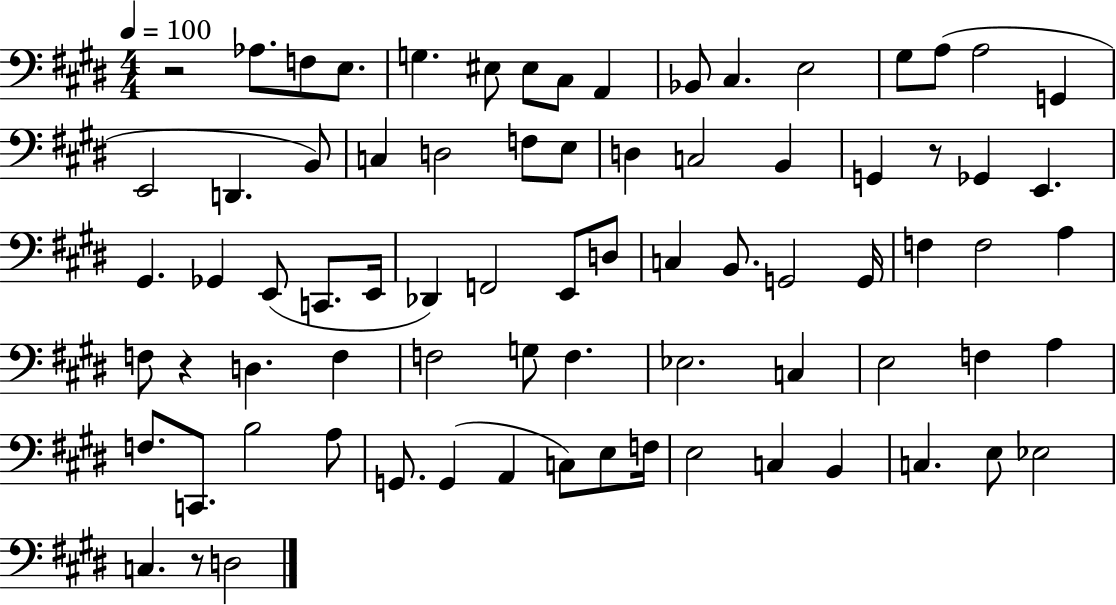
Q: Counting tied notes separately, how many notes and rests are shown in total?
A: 77